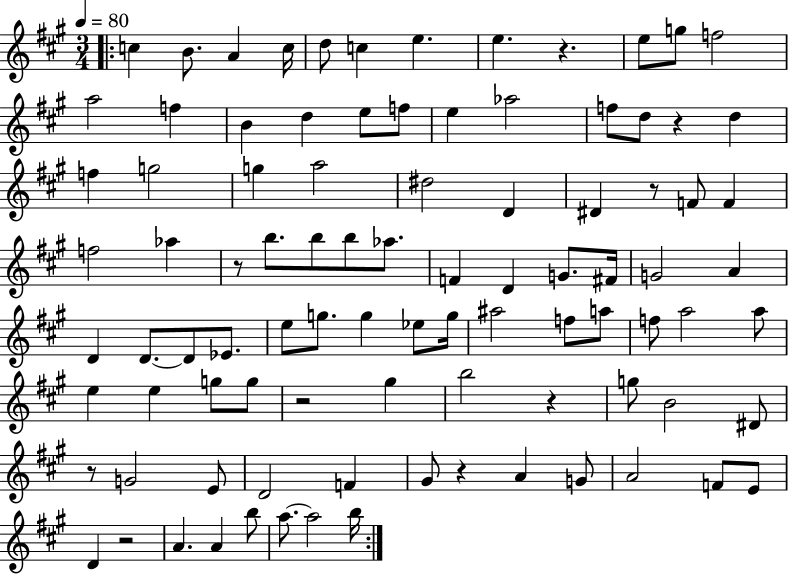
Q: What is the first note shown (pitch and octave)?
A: C5